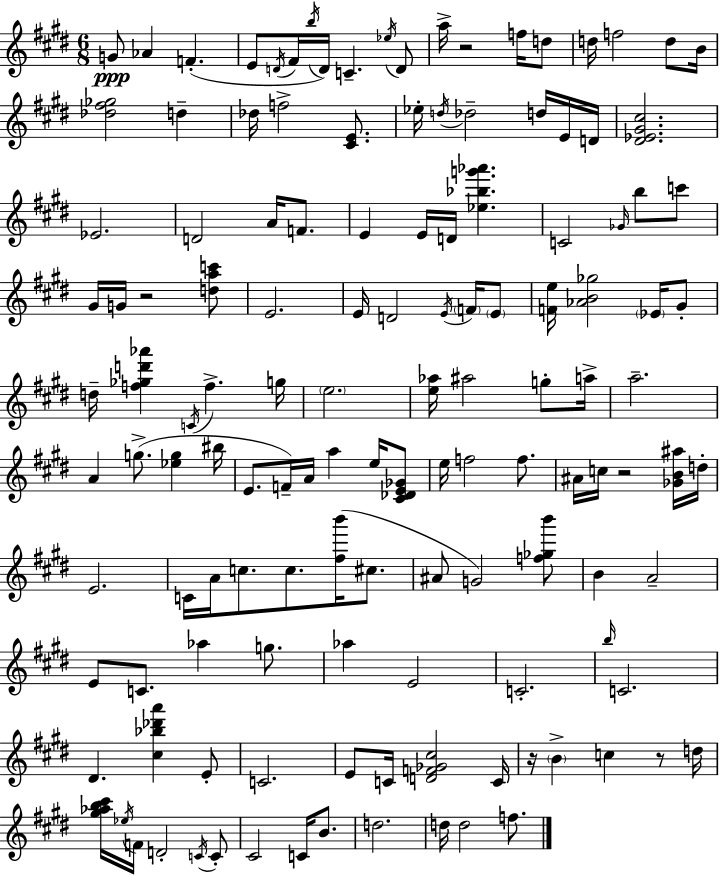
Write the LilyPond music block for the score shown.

{
  \clef treble
  \numericTimeSignature
  \time 6/8
  \key e \major
  g'8\ppp aes'4 f'4.-.( | e'8 \acciaccatura { d'16 } fis'16 \acciaccatura { b''16 } d'16) c'4.-- \acciaccatura { ees''16 } d'8 | a''16-> r2 f''16 d''8 | d''16 f''2 d''8 b'16 | \break <des'' fis'' ges''>2 d''4-- | des''16 f''2-> <cis' e'>8. | ees''16-. \acciaccatura { d''16 } des''2-- d''16 e'16 d'16 | <dis' ees' gis' cis''>2. | \break ees'2. | d'2 a'16 f'8. | e'4 e'16 d'16 <ees'' bes'' g''' aes'''>4. | c'2 \grace { ges'16 } b''8 c'''8 | \break gis'16 g'16 r2 <d'' a'' c'''>8 | e'2. | e'16 d'2 \acciaccatura { e'16 } \parenthesize f'16 \parenthesize e'8 | <f' e''>16 <aes' b' ges''>2 \parenthesize ees'16 gis'8-. | \break d''16-- <f'' ges'' d''' aes'''>4 \acciaccatura { c'16 } f''4.-> g''16 | \parenthesize e''2. | <e'' aes''>16 ais''2 g''8-. a''16-> | a''2.-- | \break a'4 g''8.->( <ees'' g''>4 bis''16 | e'8. f'16--) a'16 a''4 e''16 <cis' des' e' ges'>8 | e''16 f''2 f''8. | ais'16 c''16 r2 <ges' b' ais''>16 d''16-. | \break e'2. | c'16 a'16 c''8. c''8. <fis'' b'''>16( cis''8. | ais'8 g'2) <f'' ges'' b'''>8 | b'4 a'2-- | \break e'8 c'8. aes''4 g''8. | aes''4 e'2 | c'2.-. | \grace { b''16 } c'2. | \break dis'4. <cis'' bes'' des''' a'''>4 e'8-. | c'2. | e'8 c'16 <d' f' ges' cis''>2 c'16 | r16 \parenthesize b'4-> c''4 r8 d''16 | \break <gis'' aes'' b'' cis'''>16 \acciaccatura { ees''16 } f'16 d'2-. \acciaccatura { c'16 } c'8-. | cis'2 c'16 b'8. | d''2. | d''16 d''2 f''8. | \break \bar "|."
}